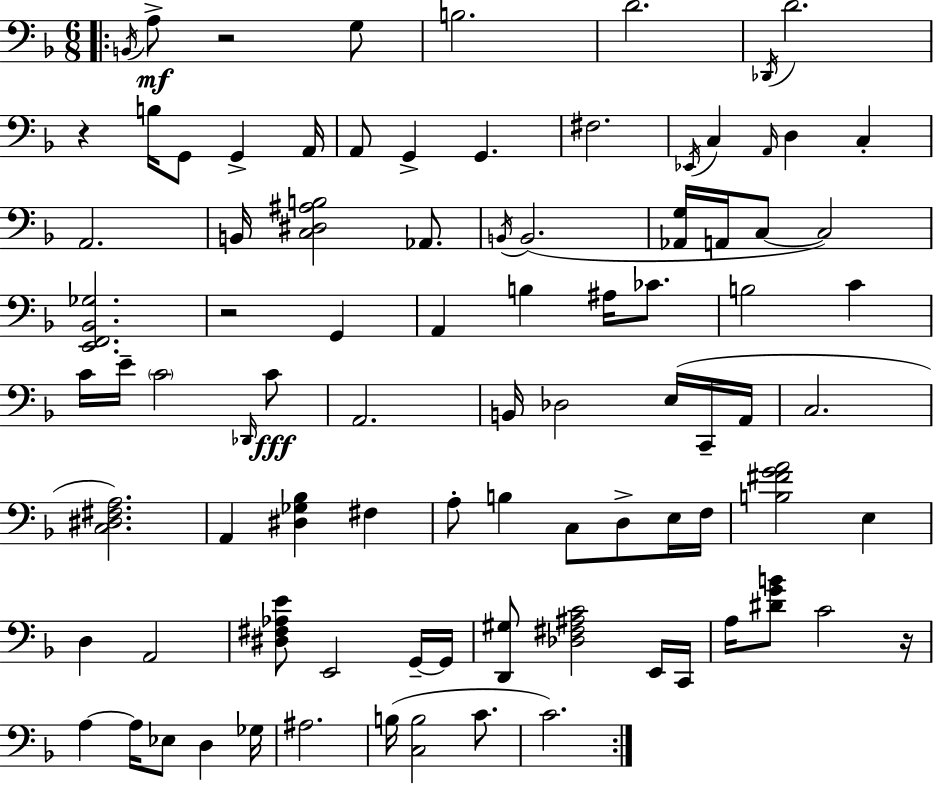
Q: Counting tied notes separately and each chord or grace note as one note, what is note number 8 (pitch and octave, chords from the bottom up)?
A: B3